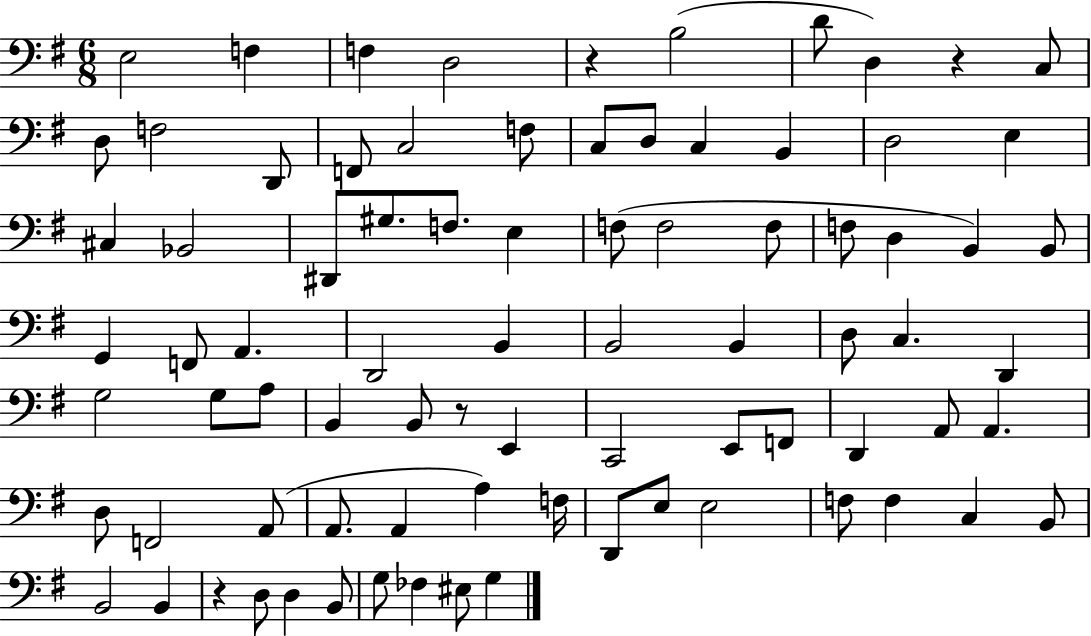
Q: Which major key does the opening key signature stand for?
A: G major